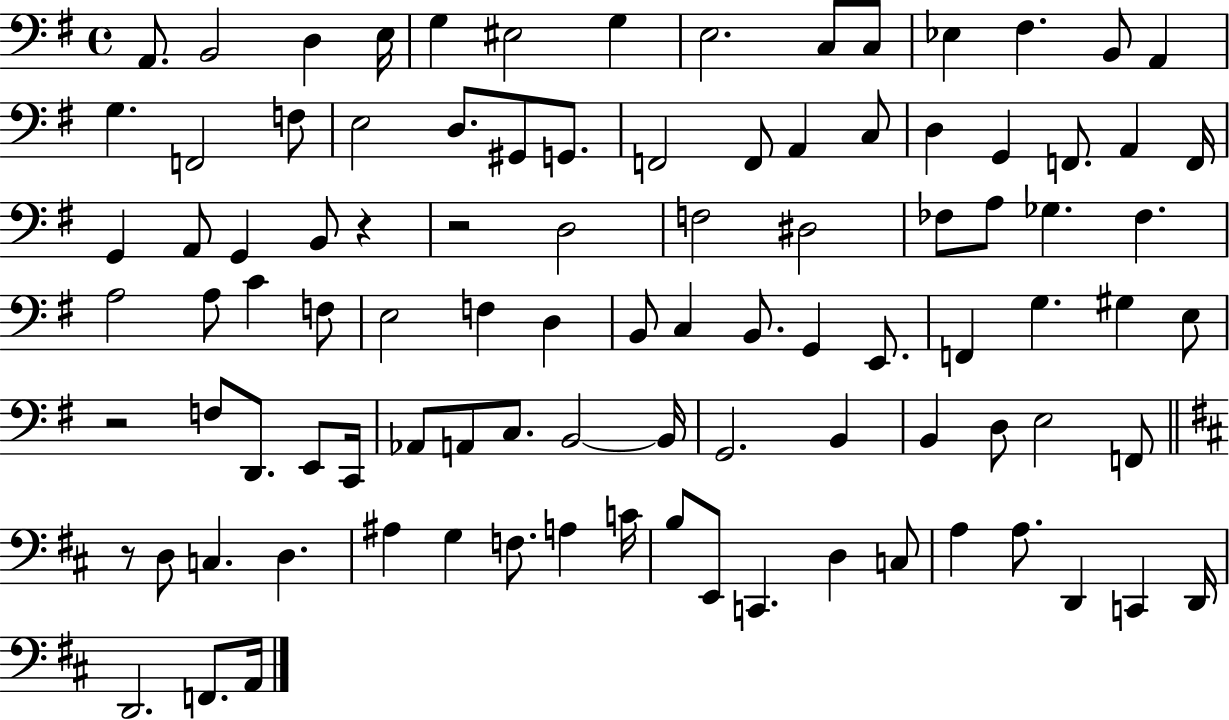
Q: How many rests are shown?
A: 4